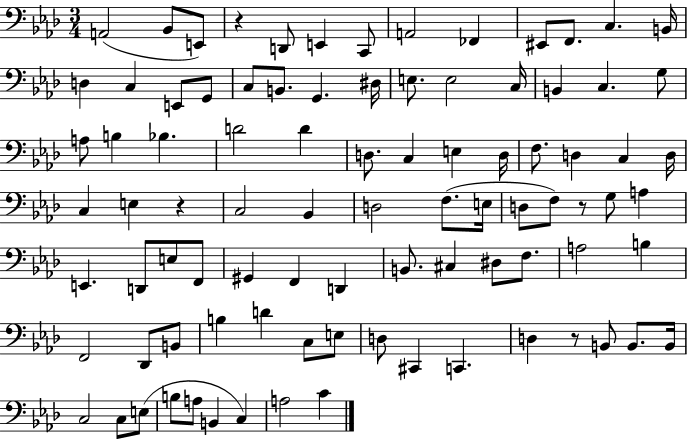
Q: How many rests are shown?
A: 4